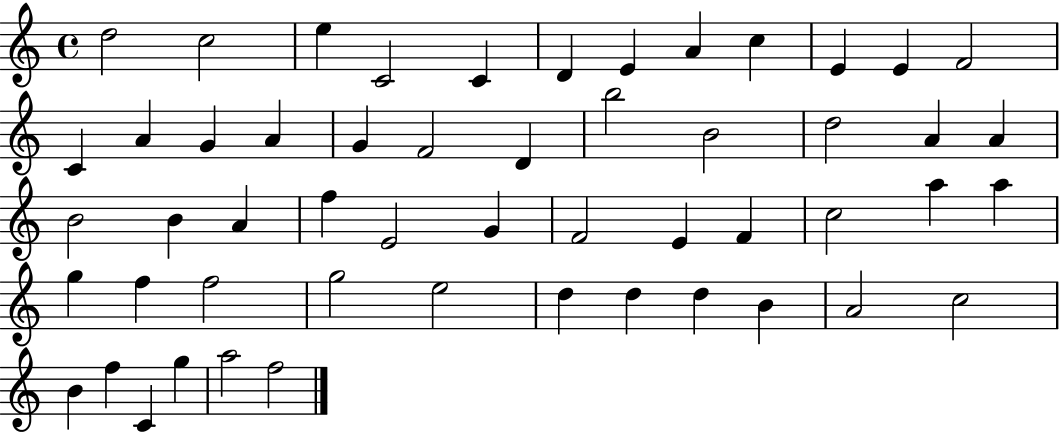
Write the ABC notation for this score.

X:1
T:
M:C
L:1/8
K:C
d4 c4 | e2 C4 C2 | D2 E2 A2 c2 | E2 E2 F4 |
C2 A2 G2 A2 | G2 F4 D2 | b4 B4 | d4 A2 A2 |
B4 B2 A2 | f2 E4 G2 | F4 E2 F2 | c4 a2 a2 |
g2 f2 f4 | g4 e4 | d2 d2 d2 B2 | A4 c4 |
B2 f2 C2 g2 | a4 f4 |]